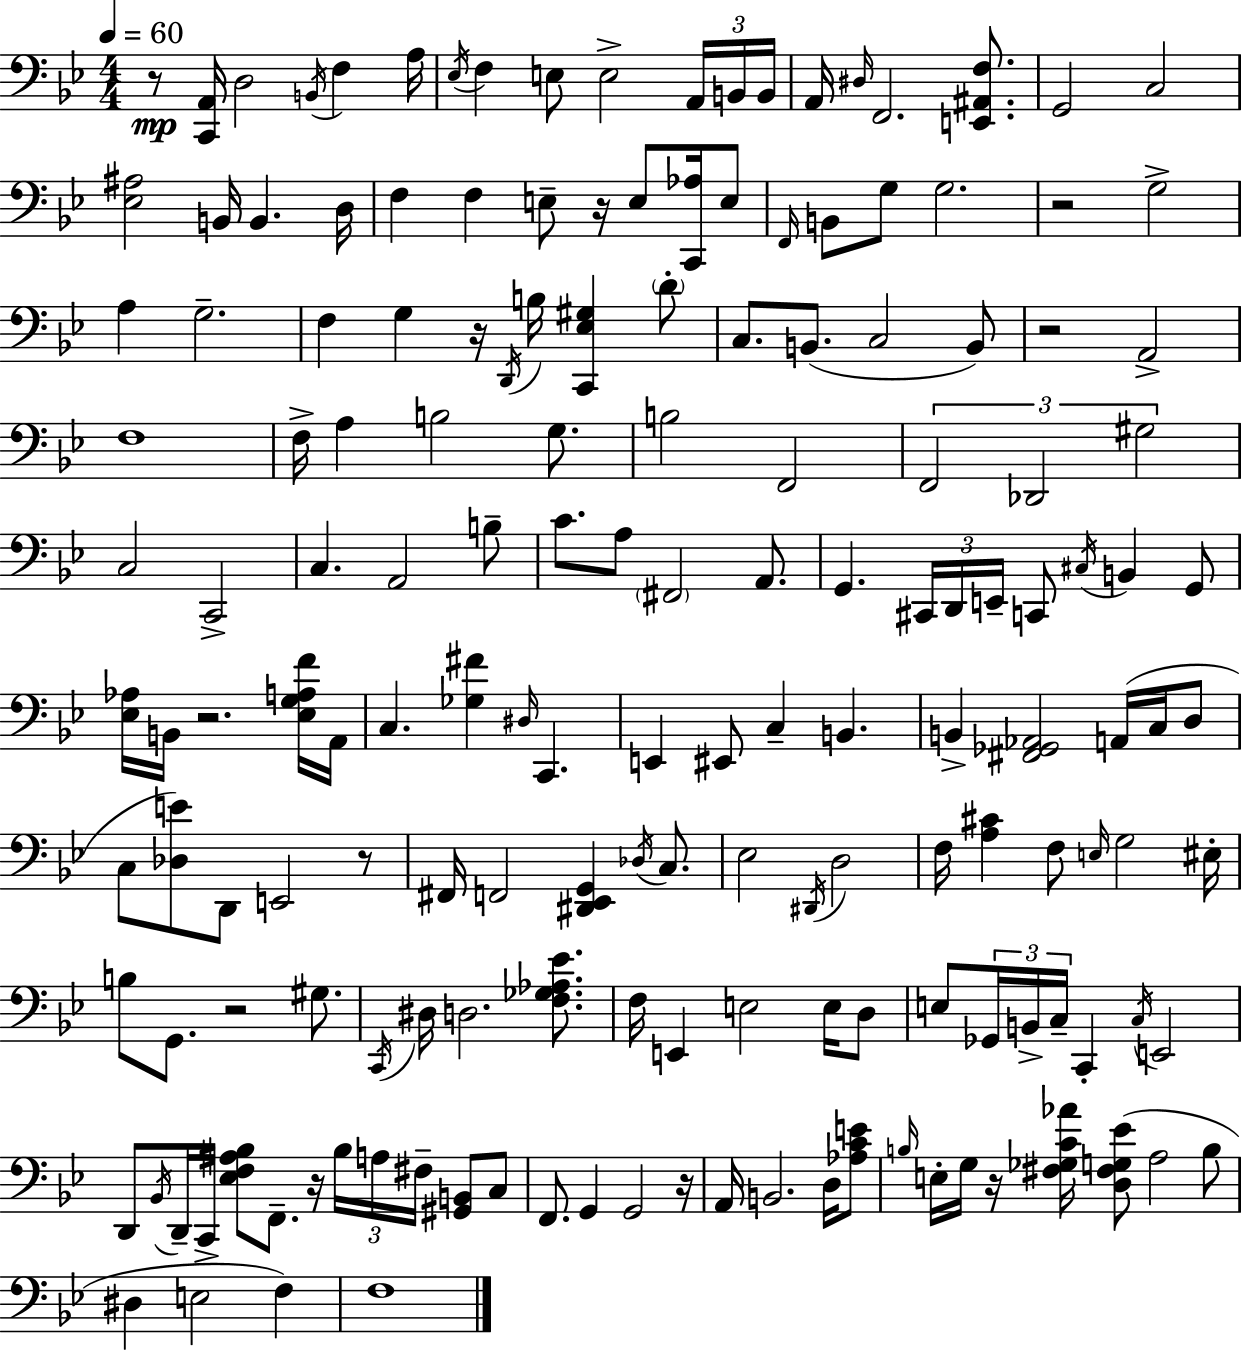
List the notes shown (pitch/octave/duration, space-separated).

R/e [C2,A2]/s D3/h {B2/s} F3/q A3/s {Eb3/s} F3/q E3/e E3/h 3(A2/s B2/s B2/s) A2/s {D#3/s} F2/h. [E2,A#2,F3]/e. G2/h C3/h [Eb3,A#3]/h B2/s B2/q. D3/s F3/q F3/q E3/e R/s E3/e [C2,Ab3]/s E3/e {F2/s} B2/e G3/e G3/h. R/h G3/h A3/q G3/h. F3/q G3/q R/s {D2/s} B3/s [C2,Eb3,G#3]/q D4/e C3/e. B2/e. C3/h B2/e R/h A2/h F3/w F3/s A3/q B3/h G3/e. B3/h F2/h 3(F2/h Db2/h G#3/h) C3/h C2/h C3/q. A2/h B3/e C4/e. A3/e F#2/h A2/e. G2/q. 3(C#2/s D2/s E2/s) C2/e {C#3/s} B2/q G2/e [Eb3,Ab3]/s B2/s R/h. [Eb3,G3,A3,F4]/s A2/s C3/q. [Gb3,F#4]/q {D#3/s} C2/q. E2/q E#2/e C3/q B2/q. B2/q [F#2,Gb2,Ab2]/h A2/s C3/s D3/e C3/e [Db3,E4]/e D2/e E2/h R/e F#2/s F2/h [D#2,Eb2,G2]/q {Db3/s} C3/e. Eb3/h {D#2/s} D3/h F3/s [A3,C#4]/q F3/e {E3/s} G3/h E#3/s B3/e G2/e. R/h G#3/e. {C2/s} D#3/s D3/h. [F3,Gb3,Ab3,Eb4]/e. F3/s E2/q E3/h E3/s D3/e E3/e 3(Gb2/s B2/s C3/s) C2/q {C3/s} E2/h D2/e {Bb2/s} D2/s C2/s [Eb3,F3,A#3,Bb3]/e F2/e. R/s 3(Bb3/s A3/s F#3/s) [G#2,B2]/e C3/e F2/e. G2/q G2/h R/s A2/s B2/h. D3/s [Ab3,C4,E4]/e {B3/s} E3/s G3/s R/s [F#3,Gb3,C4,Ab4]/s [D3,F#3,G3,Eb4]/e A3/h B3/e D#3/q E3/h F3/q F3/w